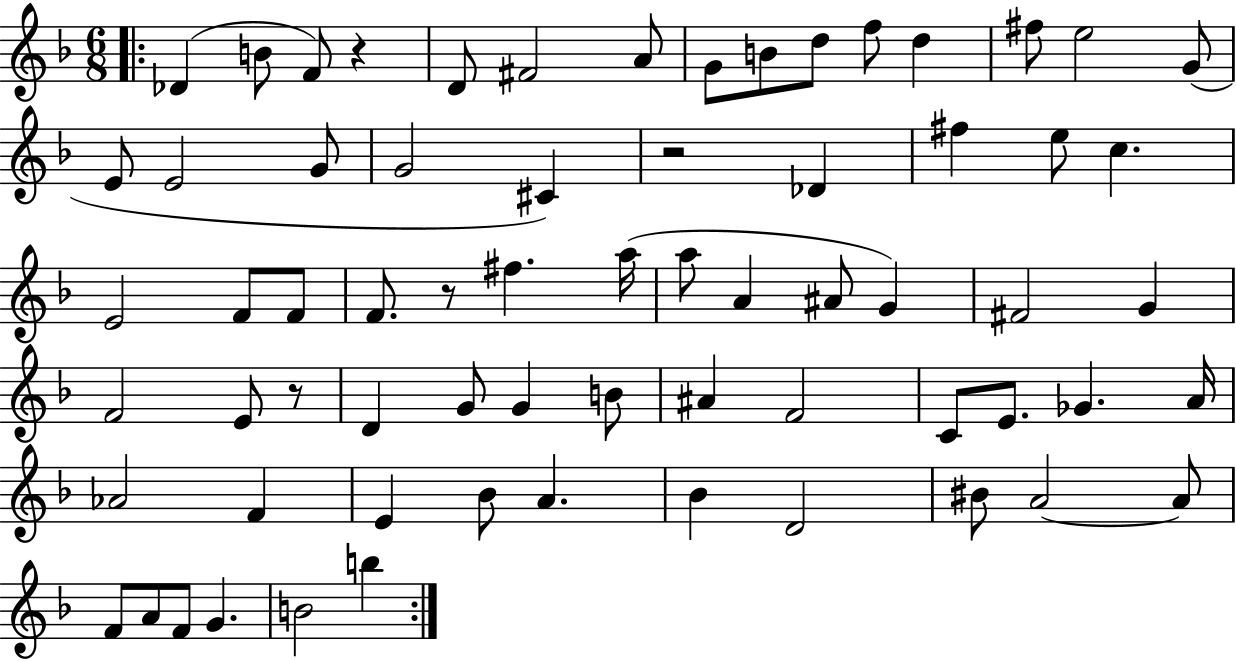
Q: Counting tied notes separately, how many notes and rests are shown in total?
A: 67